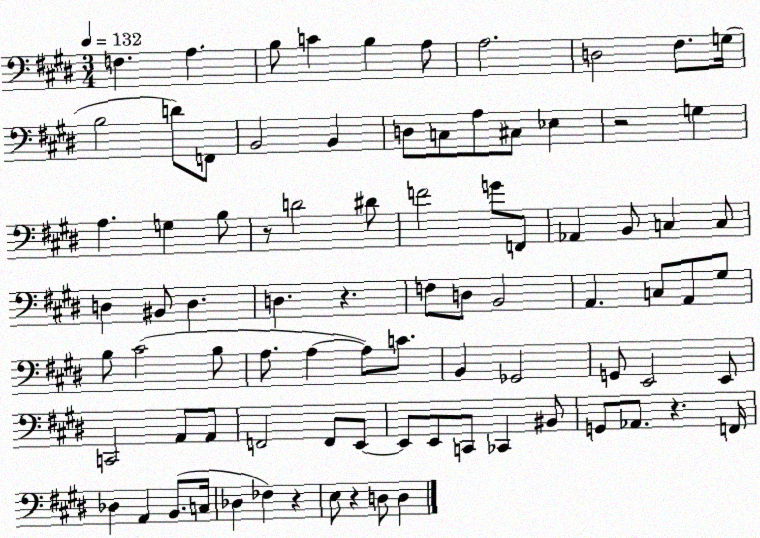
X:1
T:
M:3/4
L:1/8
Q:1/4=132
K:E clef=bass
=F,3 A,3 | B, =C2 B,2 A, | A,6 | =D,4 F,3/2 (=G,/2 |
B,4 =D) =F,, | B,,4 B,,2 | =D, =C, A, ^C, _E,2 | z4 =G,2 |
A,3 =G,2 B, | z =D4 ^D | =F4 =G =F,, | _A,,2 B,, =C,2 =C, |
=D,2 ^B,, =D,3 | =D,3 z3 | =F, =D, B,,4 | A,,3 =C, A,, G, |
B, (C4 B, | A,3/2 A,2- A,) =C3/2 | B,,2 _G,,4 | =G,, E,,4 E,, |
=C,,4 A,, A,, | =F,,4 =F,, E,,- | E,, E,, =C,, _C,,2 ^B,, | =G,, _A,,3/2 z3 =F,,/2 |
_D,2 A,,2 (B,,3/2 =C,/2 | _D,2 _F,2) z2 | E, z2 =D, =D,2 |]